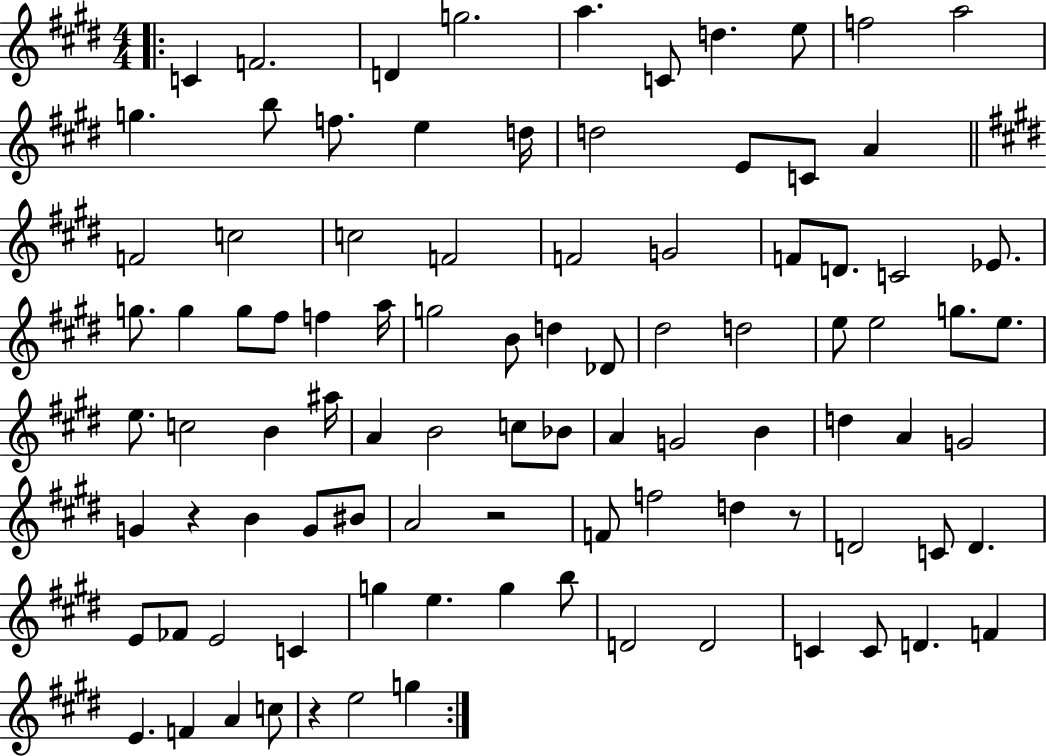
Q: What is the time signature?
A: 4/4